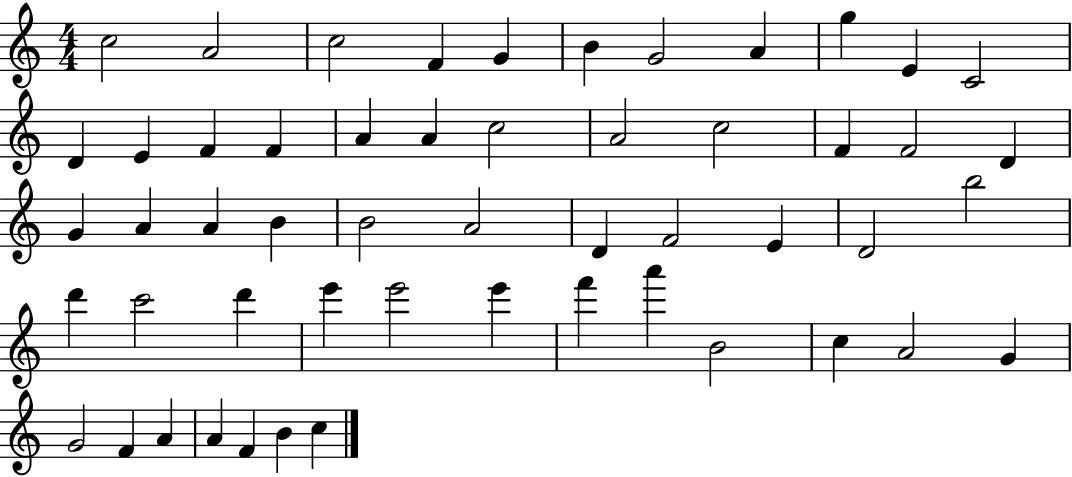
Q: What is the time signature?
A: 4/4